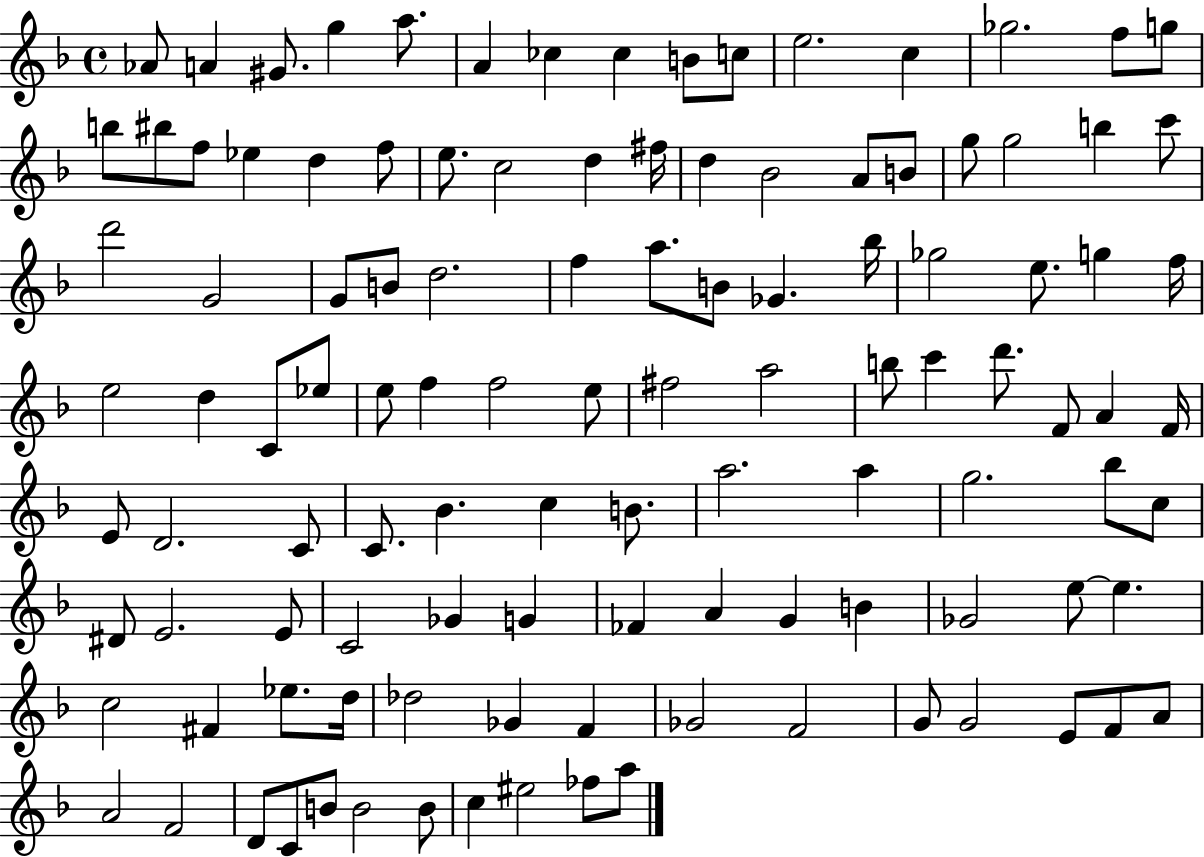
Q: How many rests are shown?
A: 0